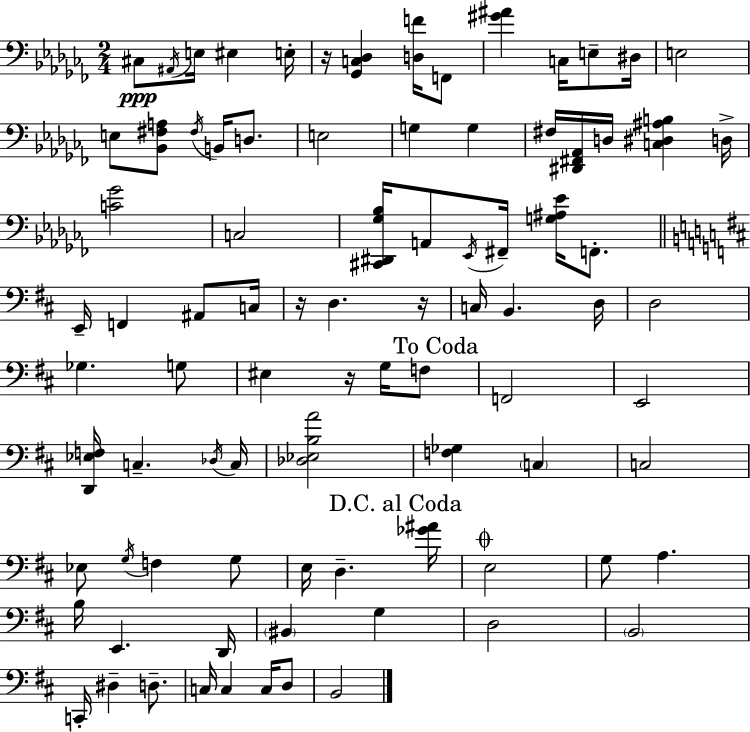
C#3/e {A#2/s} E3/s E#3/q E3/s R/s [Gb2,C3,Db3]/q [D3,F4]/s F2/e [G#4,A#4]/q C3/s E3/e D#3/s E3/h E3/e [Bb2,F#3,A3]/e {F#3/s} B2/s D3/e. E3/h G3/q G3/q F#3/s [D#2,F#2,Ab2]/s D3/s [C3,D#3,A#3,B3]/q D3/s [C4,Gb4]/h C3/h [C#2,D#2,Gb3,Bb3]/s A2/e {Eb2/s} F#2/s [G3,A#3,Eb4]/s F2/e. E2/s F2/q A#2/e C3/s R/s D3/q. R/s C3/s B2/q. D3/s D3/h Gb3/q. G3/e E#3/q R/s G3/s F3/e F2/h E2/h [D2,Eb3,F3]/s C3/q. {Db3/s} C3/s [Db3,Eb3,B3,A4]/h [F3,Gb3]/q C3/q C3/h Eb3/e {G3/s} F3/q G3/e E3/s D3/q. [Gb4,A#4]/s E3/h G3/e A3/q. B3/s E2/q. D2/s B#2/q G3/q D3/h B2/h C2/s D#3/q D3/e. C3/s C3/q C3/s D3/e B2/h